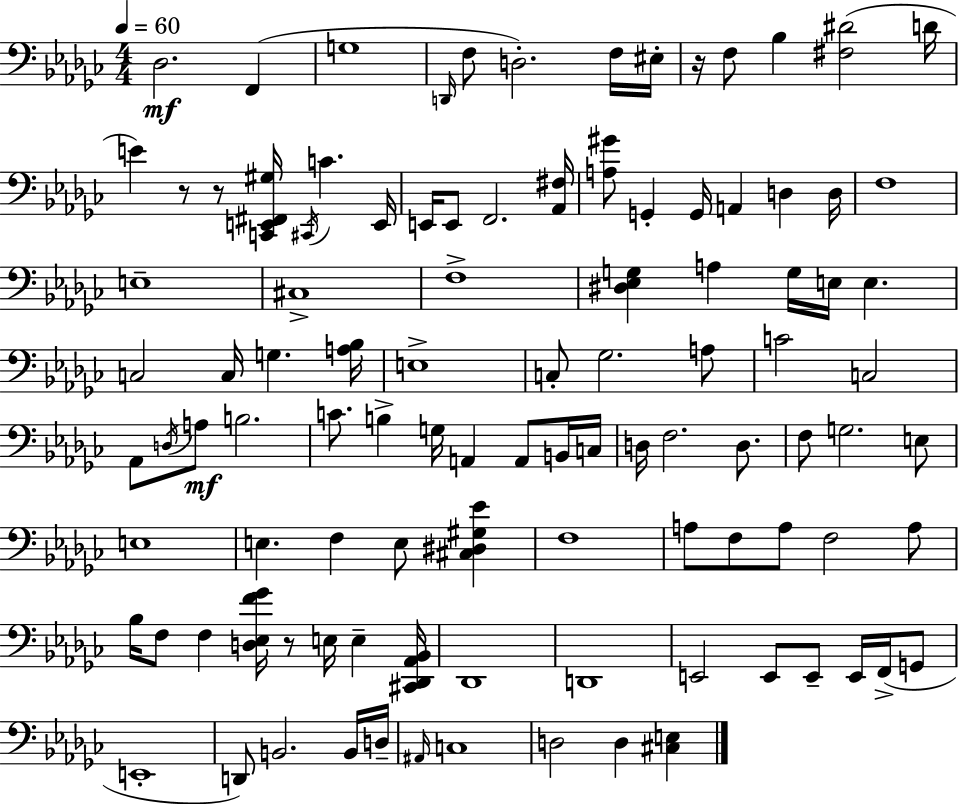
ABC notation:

X:1
T:
M:4/4
L:1/8
Q:1/4=60
K:Ebm clef=bass
!mf!D,6 (F,,2 | =G,8 | {=D,,/2} F, .=D,6) F,/2 .^E,/2 | z/2 F, B,2 ([^F,^D]4 =D/2 |
=E2) z z [=C,,=E,,^F,,^G,]/2 {/^C,,/2} =C3 =E,,/2 | =E,,/2 =E,, F,,6 [A,,^F,]/2 | [=A,^G] .=G,,2 =G,,/2 =A,,2 =D,2 =D,/2 | F,8 |
!tenuto!=E,8 | !accent!^C,8 | !accent!F,8 | [^D,E,=G,]2 =A,2 =G,/2 =E,/2 =E,3 |
=C,4 =C,/2 =G,3 [=A,B,]/2 | !accent!=E,8 | .=C, G,6 =A, | =C4 =C,4 |
A,, {/=D,/2} !mf!=A, =B,6 | =C3/2 !accent!=B,2 =G,/2 =A,,2 =A,, =B,,/2 =C,/2 | =D,/2 F,6 =D,3/2 | F, =G,6 =E, |
=E,8 | =E,3 F,2 =E, [^C,^D,^G,_E]2 | F,8 | =A, F, =A, F,4 =A, |
B,/2 F, F,2 [=D,E,FG]/2 z =E,/2 !tenuto!=E,2 [^C,,_D,,A,,B,,]/2 | D,,8 | =D,,8 | =E,,4 =E,, !tenuto!=E,, =E,,/2 (!accent!F,,/2 =G,, |
.=E,,8 | =D,,) =B,,6 =B,,/2 !tenuto!=D,/2 | {^A,,/2} =C,8 | =D,4 =D,2 [^C,=E,]2 |]